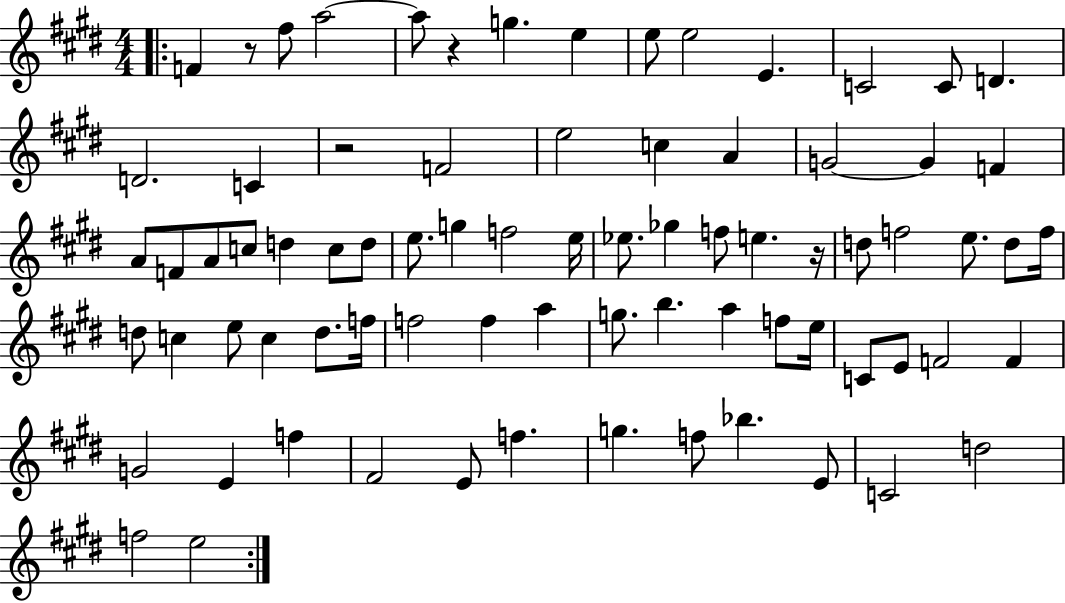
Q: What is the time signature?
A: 4/4